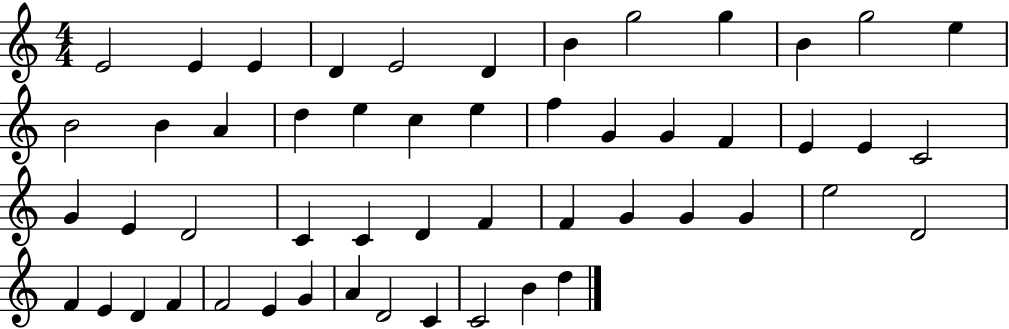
E4/h E4/q E4/q D4/q E4/h D4/q B4/q G5/h G5/q B4/q G5/h E5/q B4/h B4/q A4/q D5/q E5/q C5/q E5/q F5/q G4/q G4/q F4/q E4/q E4/q C4/h G4/q E4/q D4/h C4/q C4/q D4/q F4/q F4/q G4/q G4/q G4/q E5/h D4/h F4/q E4/q D4/q F4/q F4/h E4/q G4/q A4/q D4/h C4/q C4/h B4/q D5/q